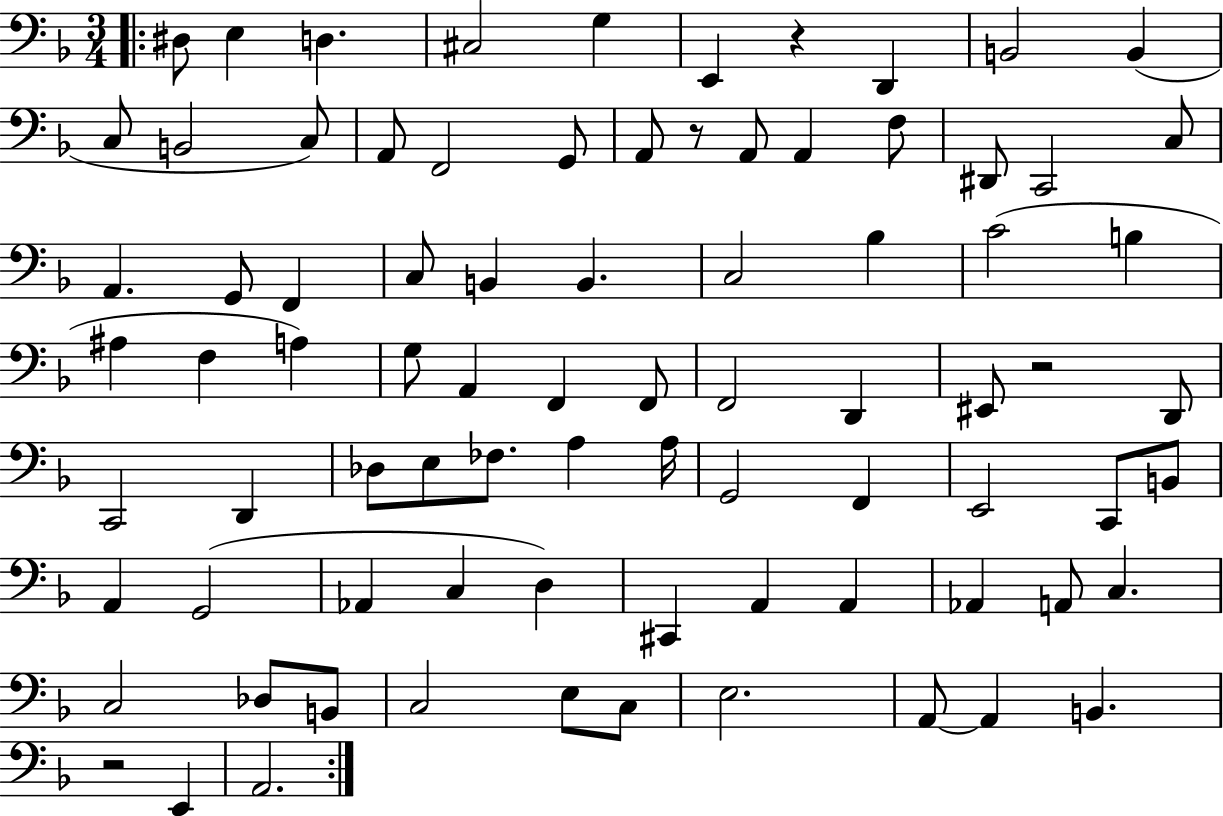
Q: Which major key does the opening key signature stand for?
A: F major